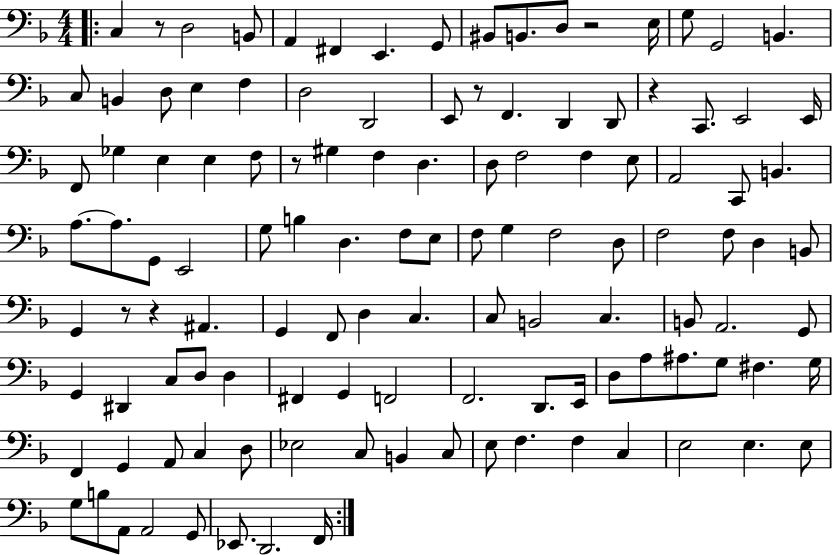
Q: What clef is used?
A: bass